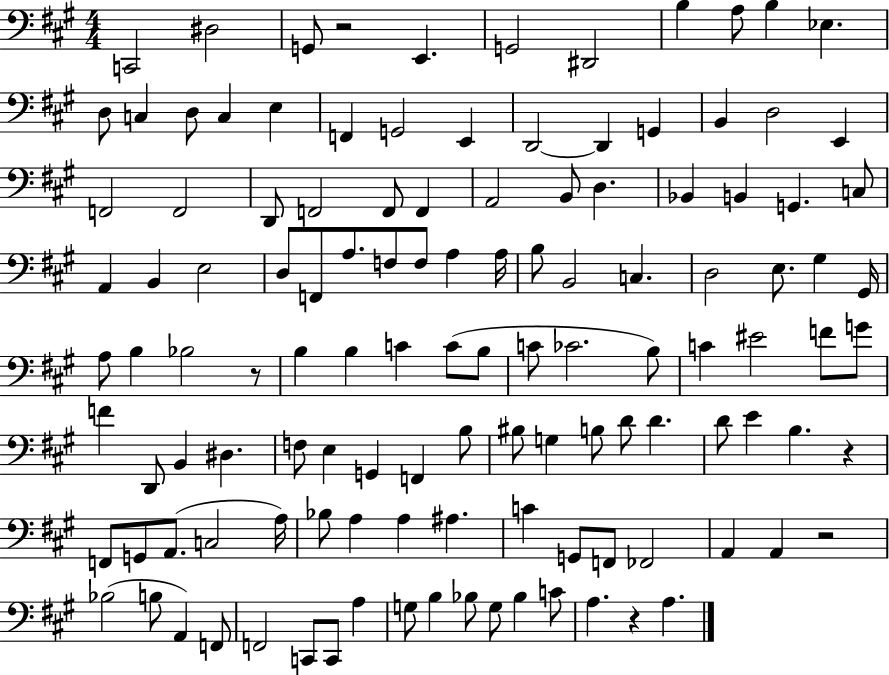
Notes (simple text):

C2/h D#3/h G2/e R/h E2/q. G2/h D#2/h B3/q A3/e B3/q Eb3/q. D3/e C3/q D3/e C3/q E3/q F2/q G2/h E2/q D2/h D2/q G2/q B2/q D3/h E2/q F2/h F2/h D2/e F2/h F2/e F2/q A2/h B2/e D3/q. Bb2/q B2/q G2/q. C3/e A2/q B2/q E3/h D3/e F2/e A3/e. F3/e F3/e A3/q A3/s B3/e B2/h C3/q. D3/h E3/e. G#3/q G#2/s A3/e B3/q Bb3/h R/e B3/q B3/q C4/q C4/e B3/e C4/e Cb4/h. B3/e C4/q E#4/h F4/e G4/e F4/q D2/e B2/q D#3/q. F3/e E3/q G2/q F2/q B3/e B#3/e G3/q B3/e D4/e D4/q. D4/e E4/q B3/q. R/q F2/e G2/e A2/e. C3/h A3/s Bb3/e A3/q A3/q A#3/q. C4/q G2/e F2/e Fb2/h A2/q A2/q R/h Bb3/h B3/e A2/q F2/e F2/h C2/e C2/e A3/q G3/e B3/q Bb3/e G3/e Bb3/q C4/e A3/q. R/q A3/q.